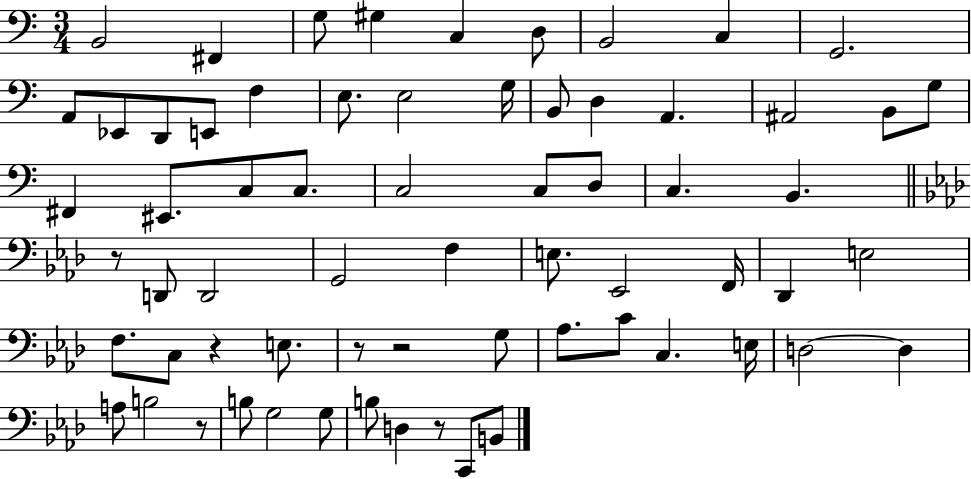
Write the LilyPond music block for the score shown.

{
  \clef bass
  \numericTimeSignature
  \time 3/4
  \key c \major
  b,2 fis,4 | g8 gis4 c4 d8 | b,2 c4 | g,2. | \break a,8 ees,8 d,8 e,8 f4 | e8. e2 g16 | b,8 d4 a,4. | ais,2 b,8 g8 | \break fis,4 eis,8. c8 c8. | c2 c8 d8 | c4. b,4. | \bar "||" \break \key aes \major r8 d,8 d,2 | g,2 f4 | e8. ees,2 f,16 | des,4 e2 | \break f8. c8 r4 e8. | r8 r2 g8 | aes8. c'8 c4. e16 | d2~ d4 | \break a8 b2 r8 | b8 g2 g8 | b8 d4 r8 c,8 b,8 | \bar "|."
}